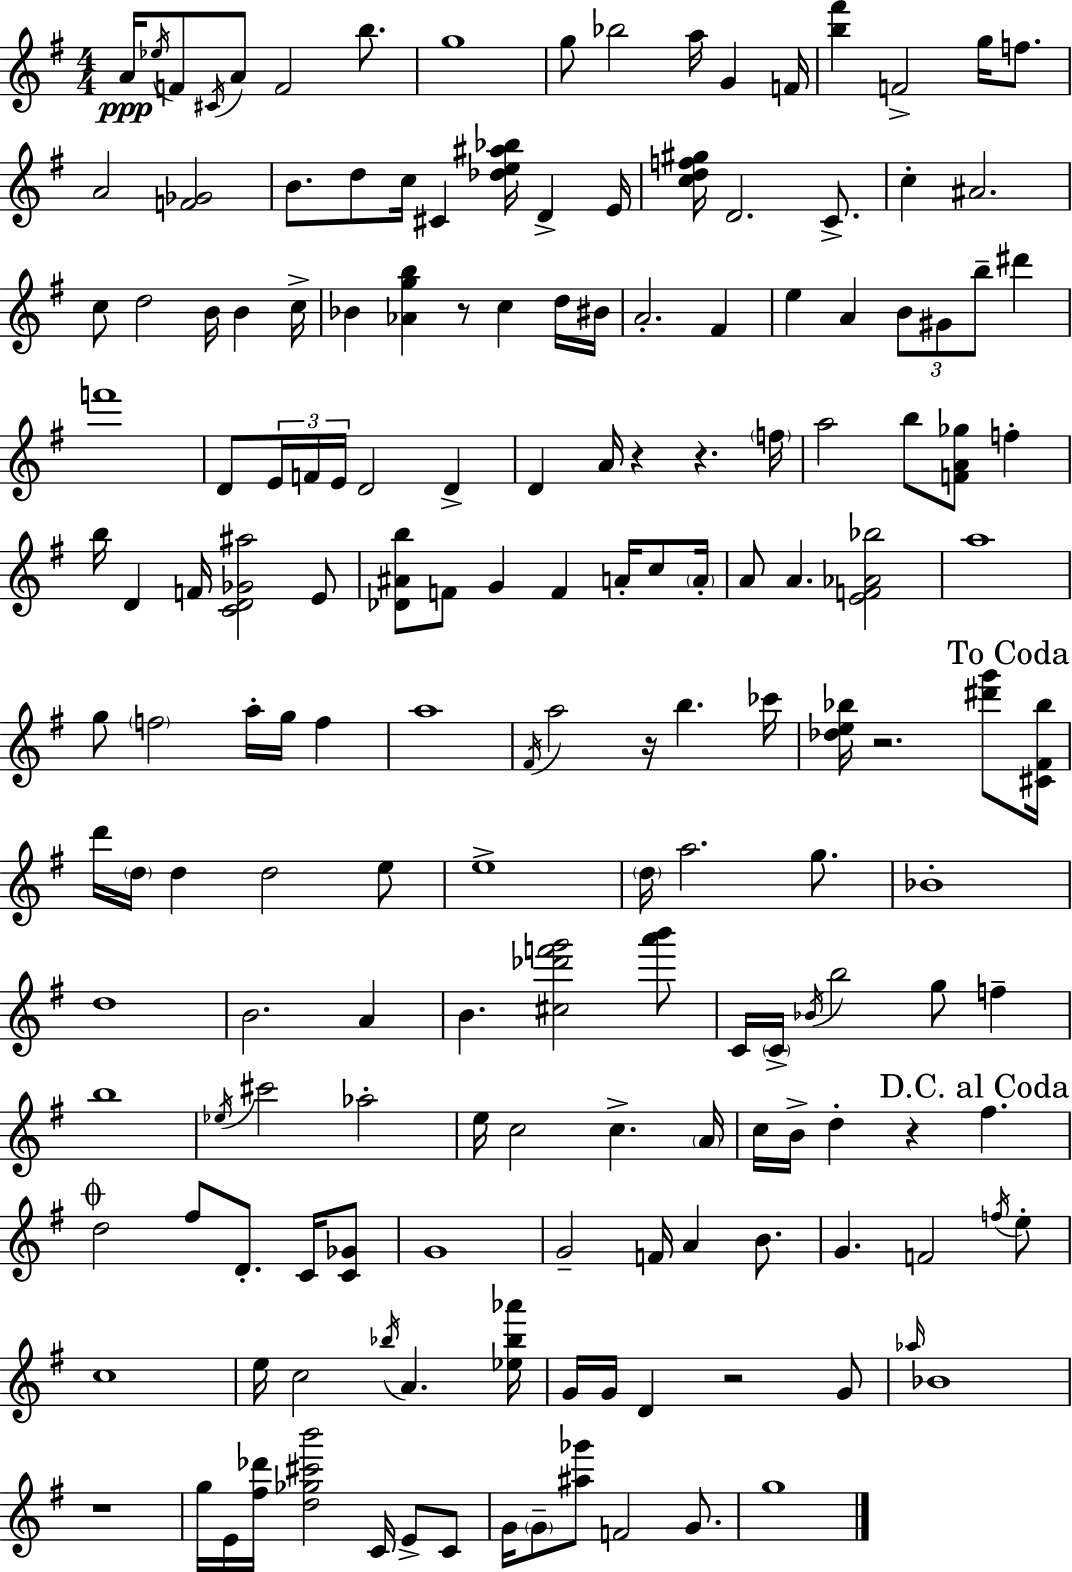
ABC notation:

X:1
T:
M:4/4
L:1/8
K:Em
!ppp!A/2 {/_e/2} =F {/^C/2} A =F4 b3/2 | g8 | g _b4 a/2 G2 =F/2 | [bf']2 !accent!=F4 g/2 =f3/2 |
A4 [=F_G]4 | B3/2 d c/2 ^C2 [_de^a_b]/2 !accent!=D2 E/2 | [cd=f^g]/2 D6 !accent!C3/2 | .c2 ^A6 |
c d4 B/2 B2 !accent!c/2 | _B2 [_Ag=b]2 z c2 d/2 ^B/2 | .A6 F2 | e2 A2 (3B ^G !tenuto!b ^d'2 |
=f'8 | D (3E/2 =F/2 E/2 D4 !accent!D2 | D2 A/2 z2 z3 =f/2 | a4 b [=FA_g] .=f2 |
b/2 D2 =F/2 [CD_G^a]4 E | [_D^Ab] =F G2 =F2 .=A/2 c .=A/2 | A A3 [E=F_A_b]4 | a8 |
g =f4 .a/2 g/2 =f2 | a8 | {/F/2} a4 z/2 b3 _c'/2 | [_de_b]/2 z6 [^d'g'] [^CF_b]/2 "^To Coda"|
d'/2 d/2 d2 d4 e | !accent!e8 | d/2 a6 g3/2 | ._B8 |
d8 | B6 A2 | B3 [^c_d'=f'g']4 [a'b'] | C/2 !accent!C/2 {/_B/2} =b4 g !tenuto!=f2 |
b8 | {/_e/2} ^c'4 ._a4 | e/2 c4 !accent!c3 A/2 | c/2 !accent!B/2 .d2 z2 f3 "^D.C. al Coda"|
!coda!d4 f .D3/2 C/2 [C_G] | G8 | !tenuto!G4 =F/2 A2 B3/2 | G3 =F4 {/=f/2} .e |
c8 | e/2 c4 {/_b/2} A3 [_e_b_a']/2 | G/2 G/2 D2 z4 G | {_a/2} _B8 |
z8 | g/2 E/2 [f_d']/2 [=d_g^c'b']4 =C/2 !accent!E =C | G/2 !tenuto!G [^a_g'] =F4 =G3/2 | g8 |]